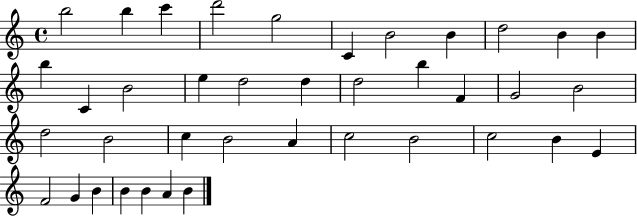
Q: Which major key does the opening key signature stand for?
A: C major